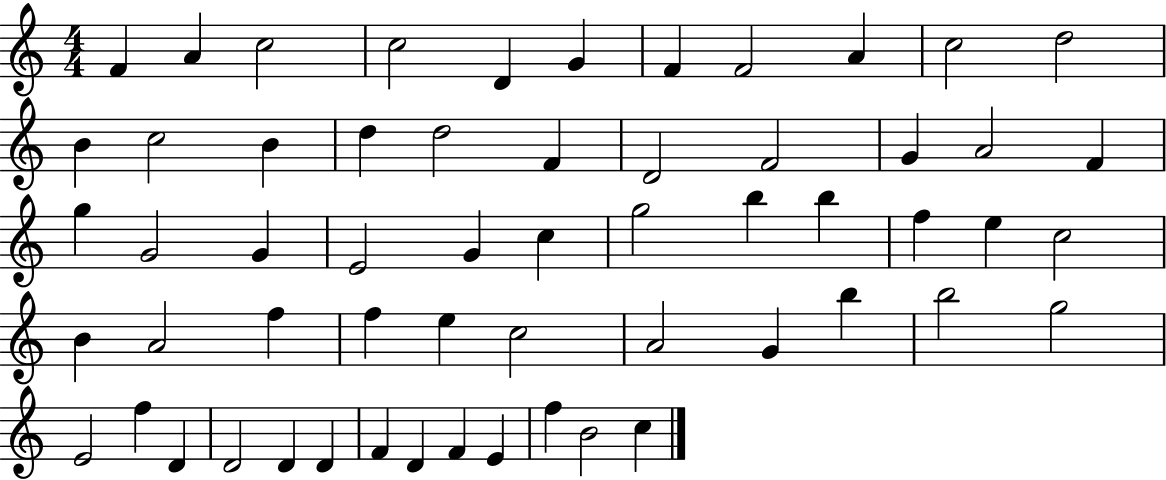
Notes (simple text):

F4/q A4/q C5/h C5/h D4/q G4/q F4/q F4/h A4/q C5/h D5/h B4/q C5/h B4/q D5/q D5/h F4/q D4/h F4/h G4/q A4/h F4/q G5/q G4/h G4/q E4/h G4/q C5/q G5/h B5/q B5/q F5/q E5/q C5/h B4/q A4/h F5/q F5/q E5/q C5/h A4/h G4/q B5/q B5/h G5/h E4/h F5/q D4/q D4/h D4/q D4/q F4/q D4/q F4/q E4/q F5/q B4/h C5/q